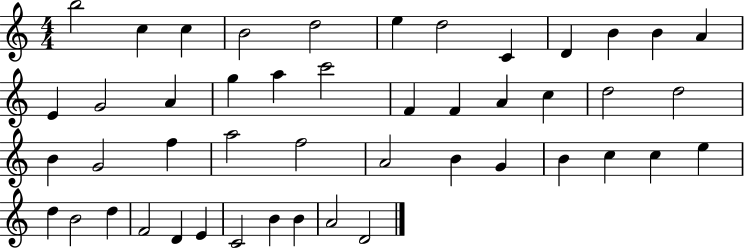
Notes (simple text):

B5/h C5/q C5/q B4/h D5/h E5/q D5/h C4/q D4/q B4/q B4/q A4/q E4/q G4/h A4/q G5/q A5/q C6/h F4/q F4/q A4/q C5/q D5/h D5/h B4/q G4/h F5/q A5/h F5/h A4/h B4/q G4/q B4/q C5/q C5/q E5/q D5/q B4/h D5/q F4/h D4/q E4/q C4/h B4/q B4/q A4/h D4/h